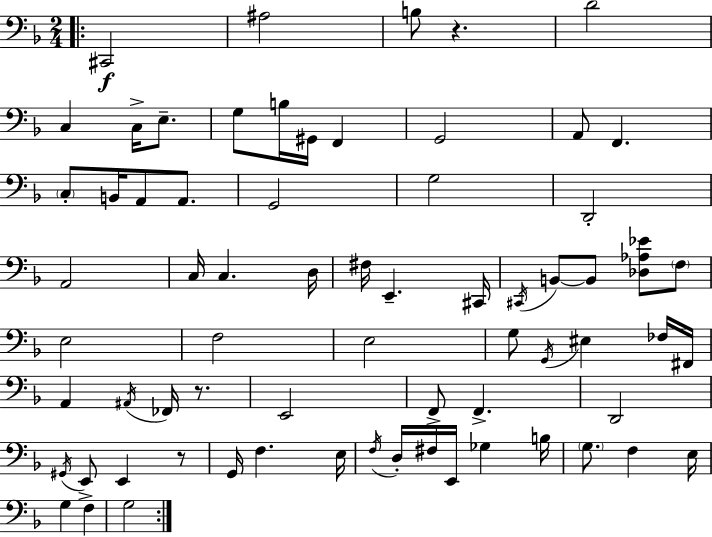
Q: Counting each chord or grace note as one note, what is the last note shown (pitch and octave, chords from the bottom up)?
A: G3